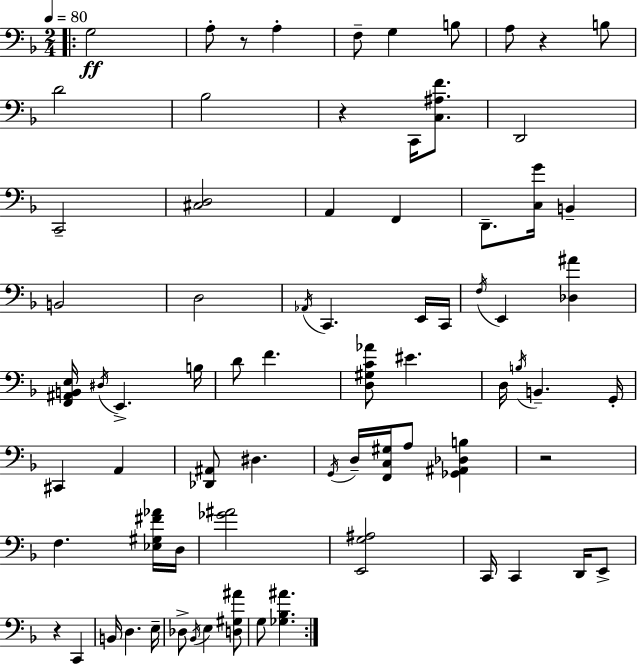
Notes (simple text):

G3/h A3/e R/e A3/q F3/e G3/q B3/e A3/e R/q B3/e D4/h Bb3/h R/q C2/s [C3,A#3,F4]/e. D2/h C2/h [C#3,D3]/h A2/q F2/q D2/e. [C3,G4]/s B2/q B2/h D3/h {Ab2/s} C2/q. E2/s C2/s {F3/s} E2/q [Db3,A#4]/q [F2,A#2,B2,E3]/s {D#3/s} E2/q. B3/s D4/e F4/q. [D3,G#3,C4,Ab4]/e E#4/q. D3/s {B3/s} B2/q. G2/s C#2/q A2/q [Db2,A#2]/e D#3/q. {G2/s} D3/s [F2,C3,G#3]/s A3/e [Gb2,A#2,Db3,B3]/q R/h F3/q. [Eb3,G#3,F#4,Ab4]/s D3/s [Gb4,A#4]/h [E2,G3,A#3]/h C2/s C2/q D2/s E2/e R/q C2/q B2/s D3/q. E3/s Db3/e {Bb2/s} E3/q [D3,G#3,A#4]/e G3/e [Gb3,Bb3,A#4]/q.